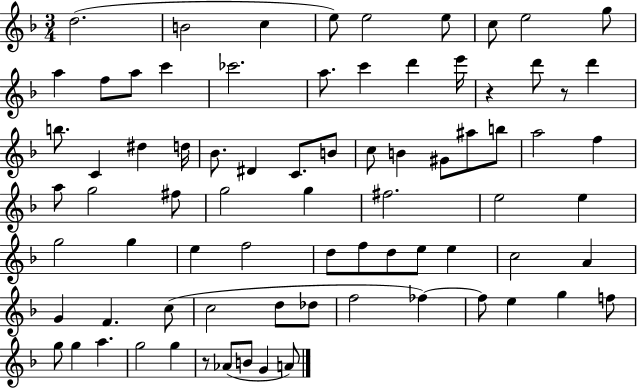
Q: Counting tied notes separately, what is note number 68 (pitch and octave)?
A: G5